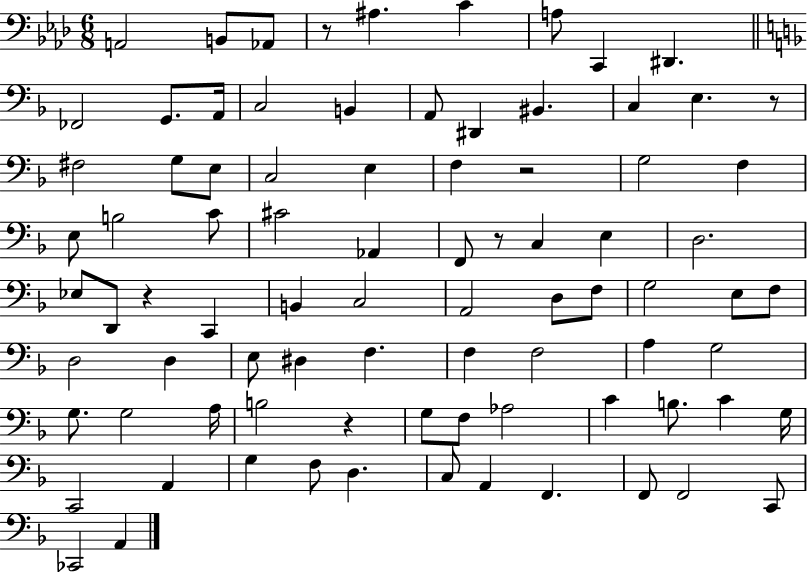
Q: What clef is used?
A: bass